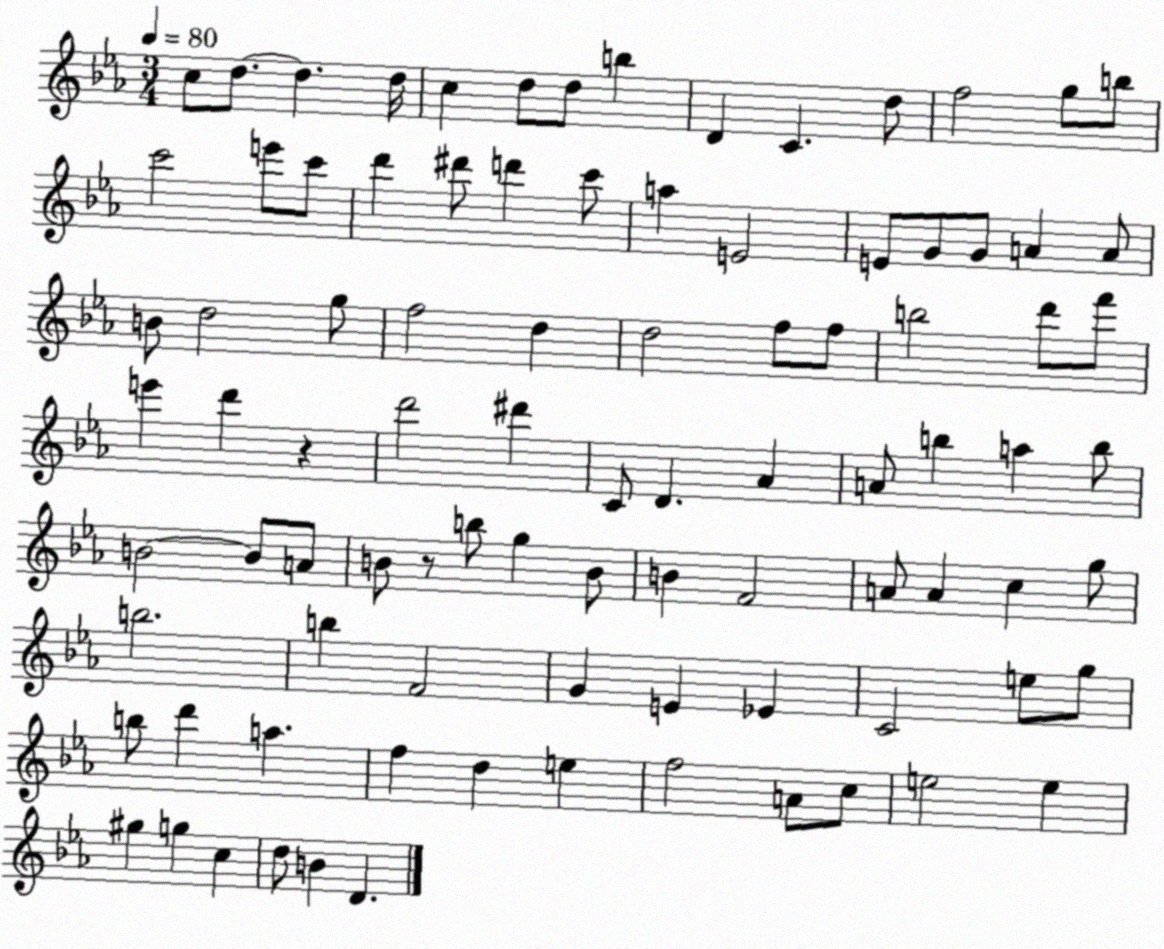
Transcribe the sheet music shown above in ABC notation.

X:1
T:
M:3/4
L:1/8
Q:1/4=80
K:Eb
c d3/2- d3 d/2 | c2 d d =b2 | D2 C3 d | f4 g =b |
c'4 =e' c' | d'2 ^d' =d'2 c' | =a2 =E4 | =E G G =A2 =A |
=B d4 g | f4 d2 | d4 f f | =b4 d' f' |
=e'2 d'2 z2 | d'4 ^d'2 | C D3 A2 | =A =b2 =a2 =b |
=B4- =B =A | =B z =b g2 =B | =B2 F4 | =A =A2 c2 g |
=b6 | =b2 F4 | G2 =E2 _E2 | C4 =e g |
=b d'2 =a3 | f2 d2 =e2 | f4 =A c | =e4 =e2 |
^g2 =g2 c2 | d =B2 D3 |]